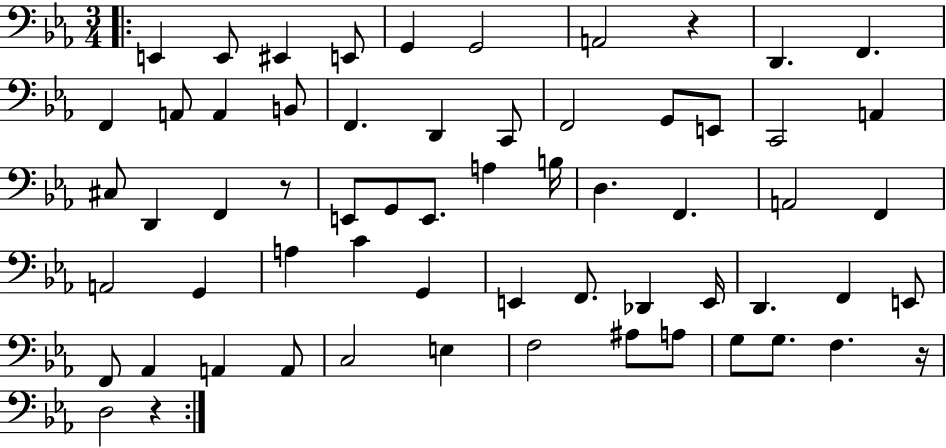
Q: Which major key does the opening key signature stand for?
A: Eb major